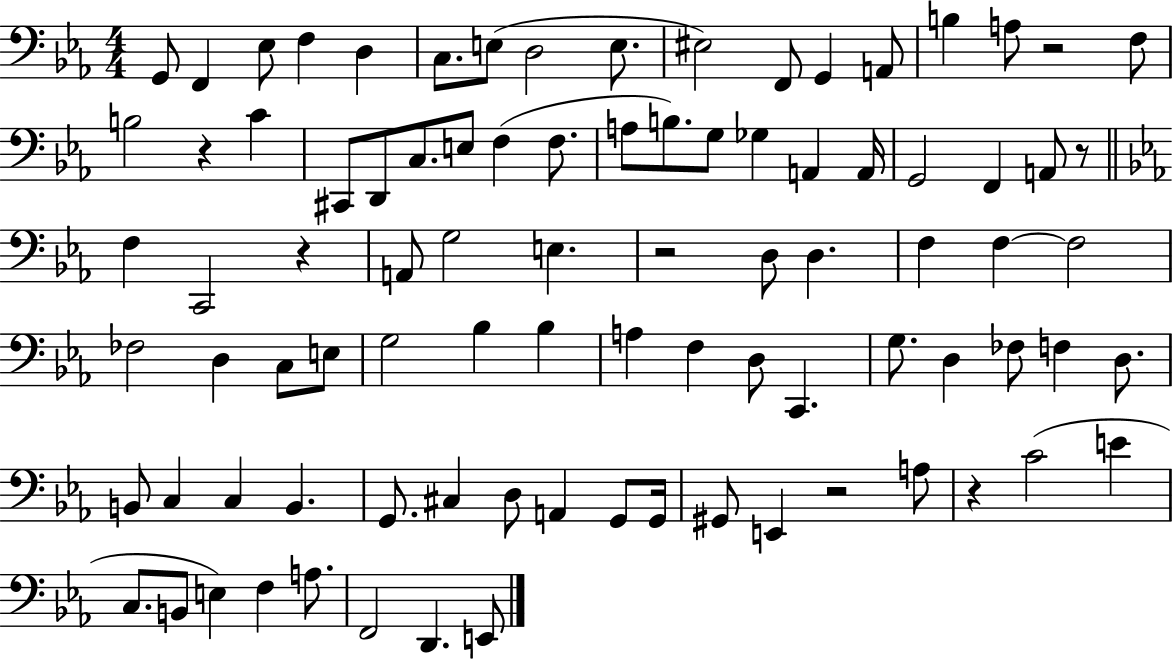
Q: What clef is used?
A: bass